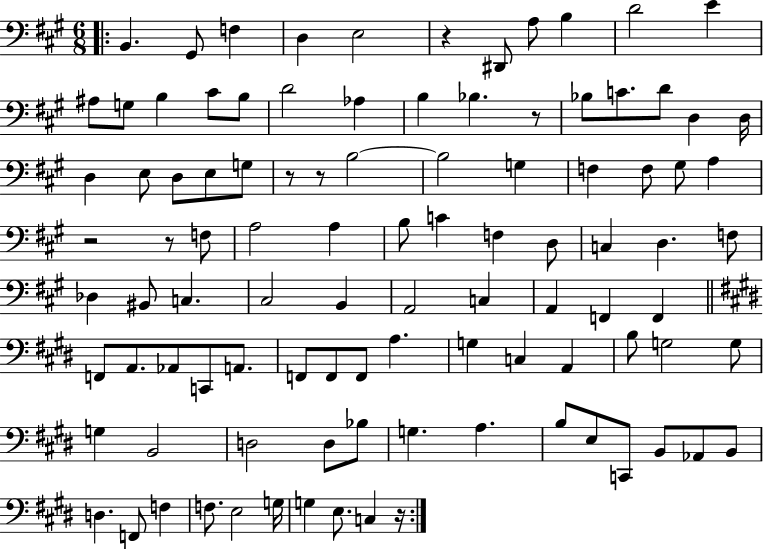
{
  \clef bass
  \numericTimeSignature
  \time 6/8
  \key a \major
  \repeat volta 2 { \bar ".|:" b,4. gis,8 f4 | d4 e2 | r4 dis,8 a8 b4 | d'2 e'4 | \break ais8 g8 b4 cis'8 b8 | d'2 aes4 | b4 bes4. r8 | bes8 c'8. d'8 d4 d16 | \break d4 e8 d8 e8 g8 | r8 r8 b2~ | b2 g4 | f4 f8 gis8 a4 | \break r2 r8 f8 | a2 a4 | b8 c'4 f4 d8 | c4 d4. f8 | \break des4 bis,8 c4. | cis2 b,4 | a,2 c4 | a,4 f,4 f,4 | \break \bar "||" \break \key e \major f,8 a,8. aes,8 c,8 a,8. | f,8 f,8 f,8 a4. | g4 c4 a,4 | b8 g2 g8 | \break g4 b,2 | d2 d8 bes8 | g4. a4. | b8 e8 c,8 b,8 aes,8 b,8 | \break d4. f,8 f4 | f8. e2 g16 | g4 e8. c4 r16 | }
}